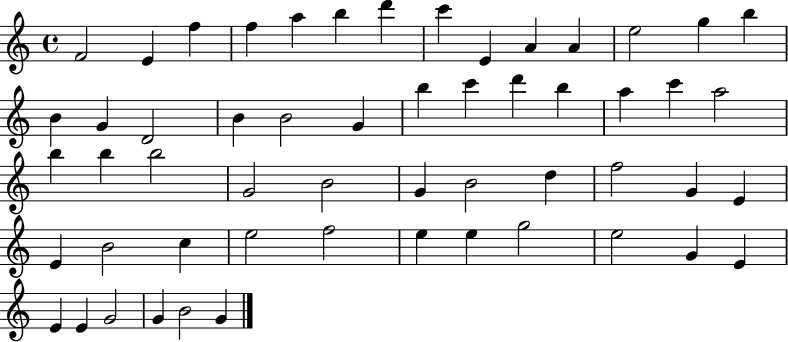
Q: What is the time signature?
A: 4/4